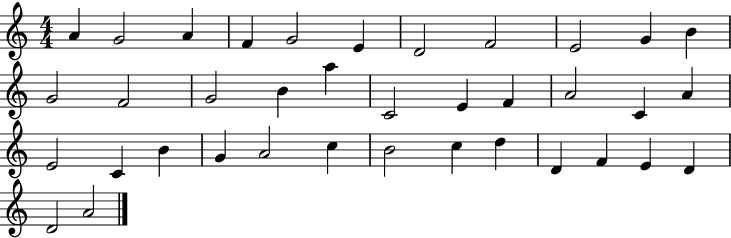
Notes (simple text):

A4/q G4/h A4/q F4/q G4/h E4/q D4/h F4/h E4/h G4/q B4/q G4/h F4/h G4/h B4/q A5/q C4/h E4/q F4/q A4/h C4/q A4/q E4/h C4/q B4/q G4/q A4/h C5/q B4/h C5/q D5/q D4/q F4/q E4/q D4/q D4/h A4/h